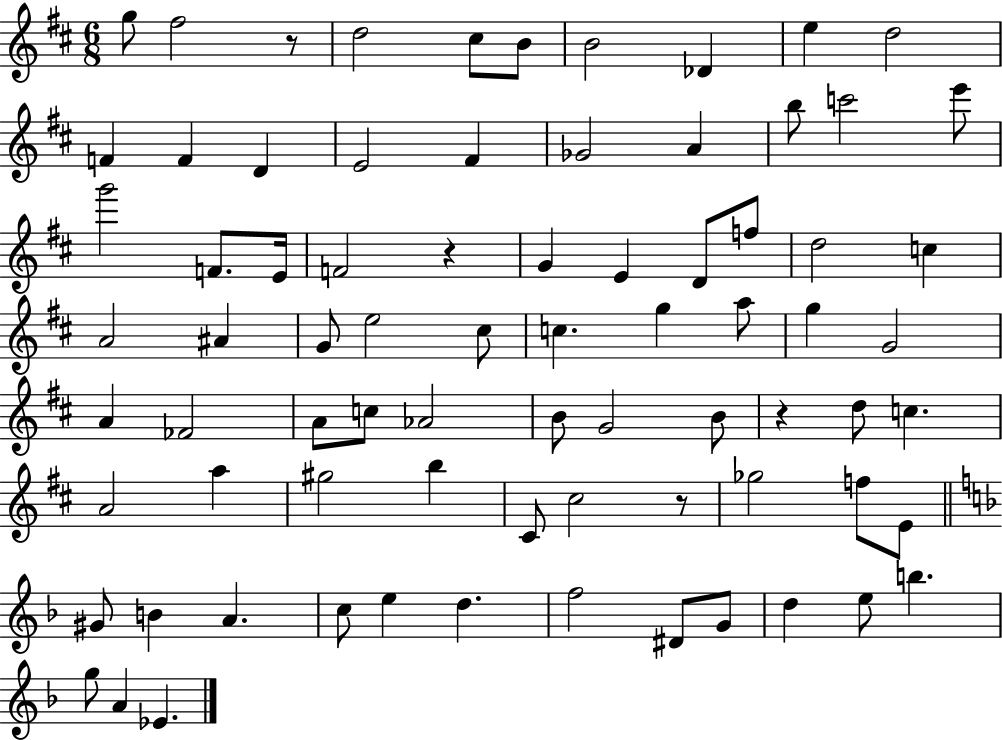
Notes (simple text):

G5/e F#5/h R/e D5/h C#5/e B4/e B4/h Db4/q E5/q D5/h F4/q F4/q D4/q E4/h F#4/q Gb4/h A4/q B5/e C6/h E6/e G6/h F4/e. E4/s F4/h R/q G4/q E4/q D4/e F5/e D5/h C5/q A4/h A#4/q G4/e E5/h C#5/e C5/q. G5/q A5/e G5/q G4/h A4/q Fb4/h A4/e C5/e Ab4/h B4/e G4/h B4/e R/q D5/e C5/q. A4/h A5/q G#5/h B5/q C#4/e C#5/h R/e Gb5/h F5/e E4/e G#4/e B4/q A4/q. C5/e E5/q D5/q. F5/h D#4/e G4/e D5/q E5/e B5/q. G5/e A4/q Eb4/q.